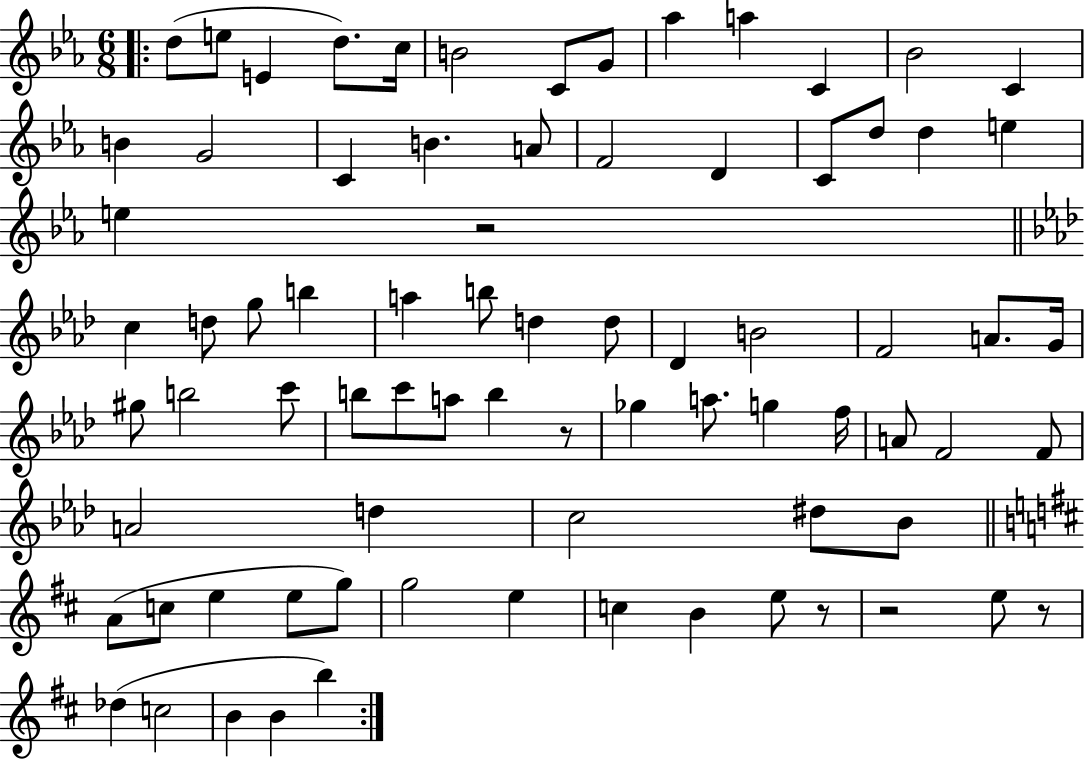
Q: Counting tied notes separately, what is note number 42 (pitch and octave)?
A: B5